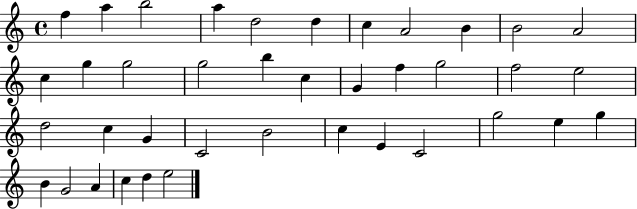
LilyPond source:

{
  \clef treble
  \time 4/4
  \defaultTimeSignature
  \key c \major
  f''4 a''4 b''2 | a''4 d''2 d''4 | c''4 a'2 b'4 | b'2 a'2 | \break c''4 g''4 g''2 | g''2 b''4 c''4 | g'4 f''4 g''2 | f''2 e''2 | \break d''2 c''4 g'4 | c'2 b'2 | c''4 e'4 c'2 | g''2 e''4 g''4 | \break b'4 g'2 a'4 | c''4 d''4 e''2 | \bar "|."
}